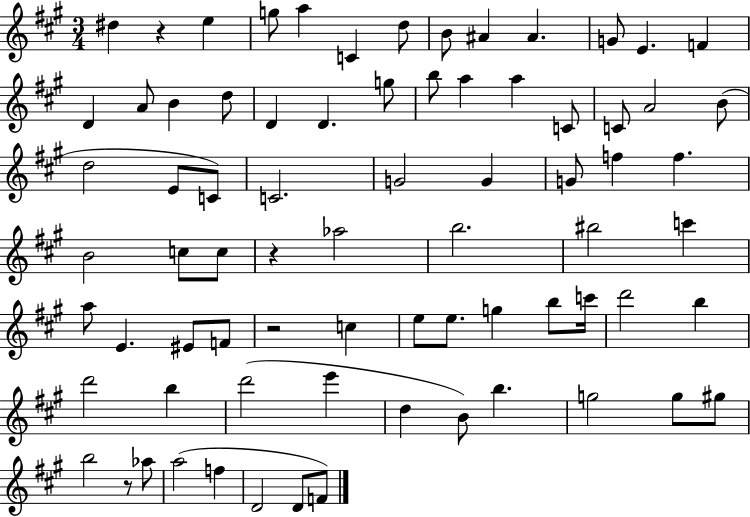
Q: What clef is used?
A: treble